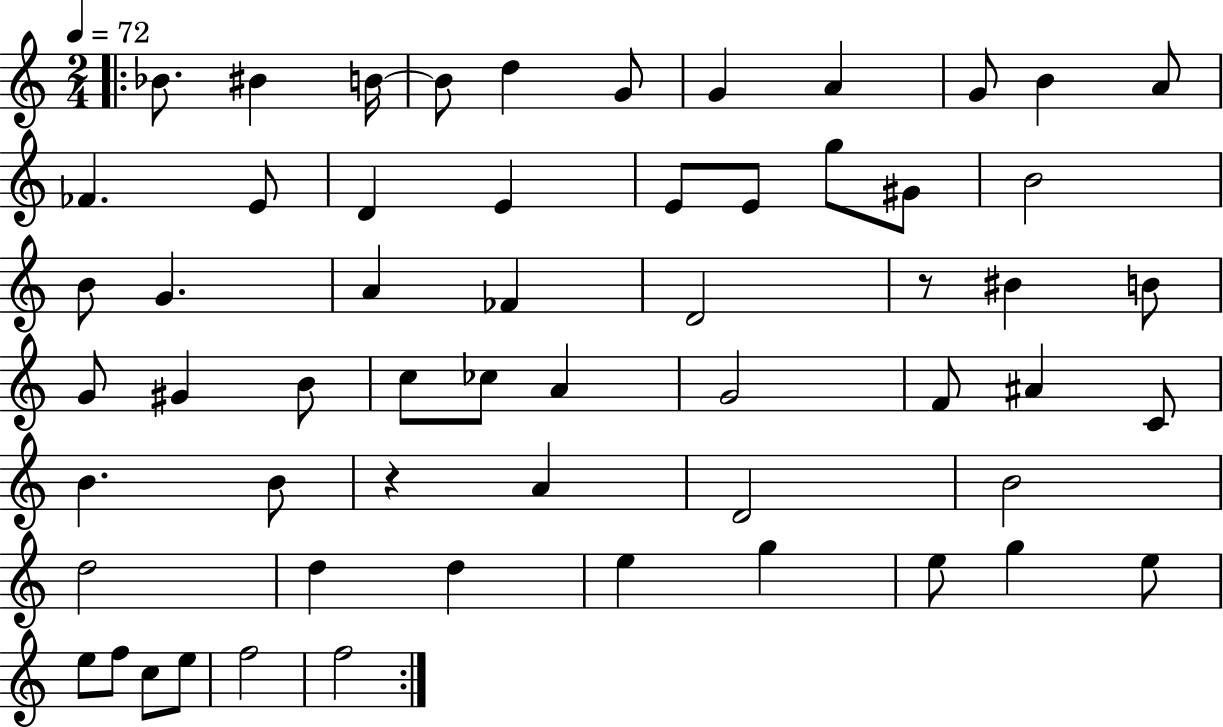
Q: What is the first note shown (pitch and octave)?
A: Bb4